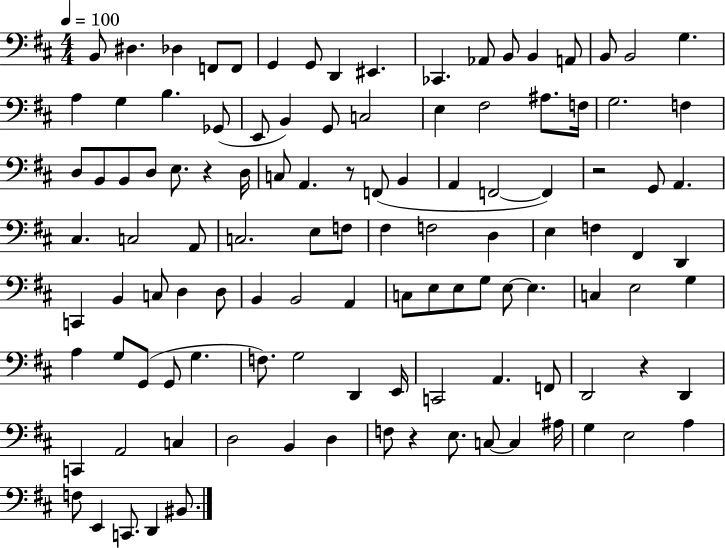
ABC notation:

X:1
T:
M:4/4
L:1/8
Q:1/4=100
K:D clef=bass
B,, ^D,3 _D,2 =F,, =F,, | G,,2 G,, D,,2 ^E,,3 | _C,,3 _A,, B,, B,,2 =A,, | B,, B,,4 G,3 |
A,2 G,2 B,3 (_G,, | E,, B,,2) G,, =C,4 | E,2 F,4 ^A,3/2 =F,/2 | G,6 =F,2 |
D, B,, B,, D, E,3/2 z2 D,/2 | =C, A,,3 z (=F,, B,,2 | A,,2 =F,,4- =F,,2) | z4 G,, A,,3 |
C,3 =C,4 A,, | =C,6 E, =F, | F,2 =F,4 D,2 | E,2 =F,2 ^F,,2 D,,2 |
=C,,2 B,,2 =C, D,2 D, | B,,2 B,,4 A,,2 | =C, E, E, G, E,- E,3 | =C,2 E,4 G,2 |
A,2 G, (G,, G,, G,3 | =F,3/2) G,4 D,,2 E,,/2 | =C,,4 A,,3 =F,, | D,,4 z2 D,,2 |
=C,,2 A,,4 =C,2 | D,4 B,,2 D,2 | =F, z2 E,3/2 =C,- =C,2 ^A,/2 | G,2 E,4 A,2 |
=F, E,,2 =C,,3/2 D,,2 ^B,,3/2 |]